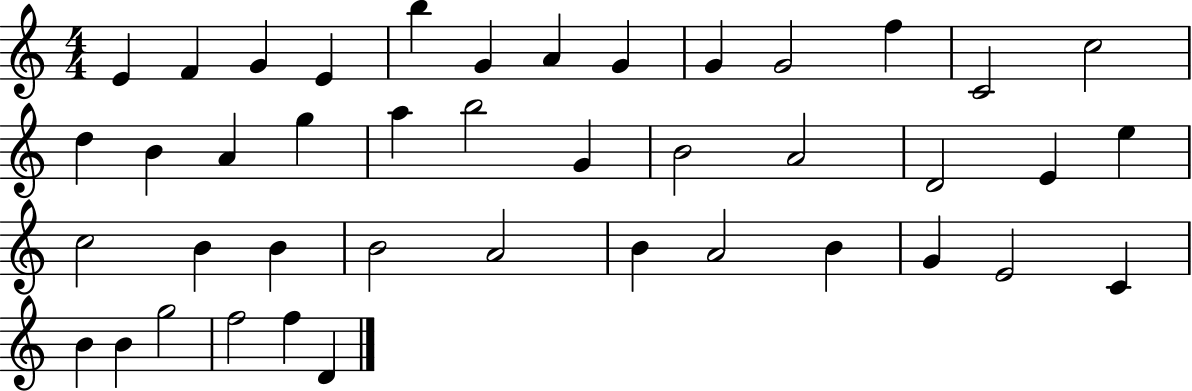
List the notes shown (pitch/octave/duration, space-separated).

E4/q F4/q G4/q E4/q B5/q G4/q A4/q G4/q G4/q G4/h F5/q C4/h C5/h D5/q B4/q A4/q G5/q A5/q B5/h G4/q B4/h A4/h D4/h E4/q E5/q C5/h B4/q B4/q B4/h A4/h B4/q A4/h B4/q G4/q E4/h C4/q B4/q B4/q G5/h F5/h F5/q D4/q